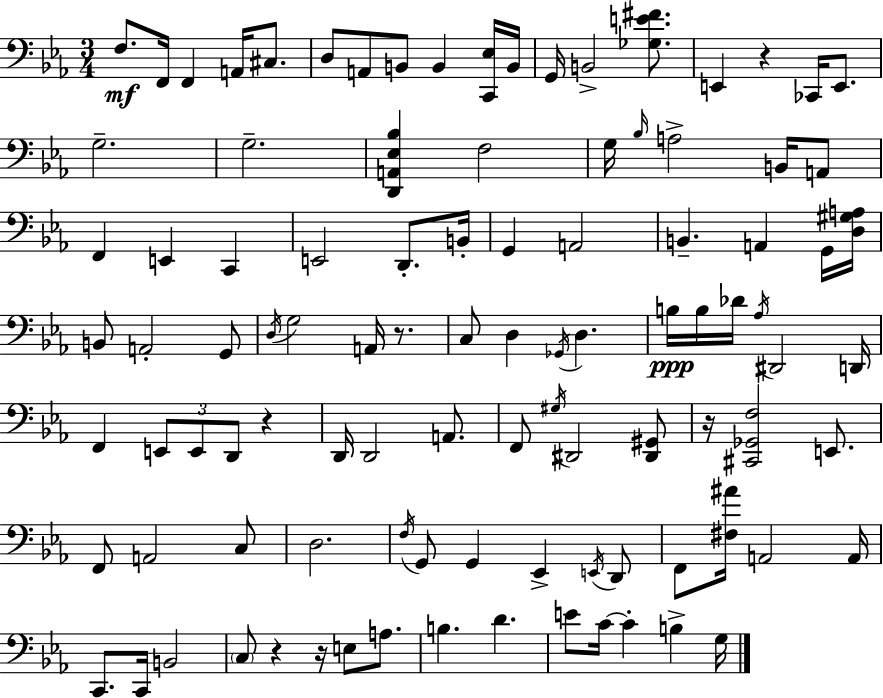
X:1
T:
M:3/4
L:1/8
K:Cm clef=bass
!mf!F,3/2 F,,/2 F,,2 =A,,/2 ^C,3/2 | D, =A,, =B,, =B,,2 [C,,E,]/2 =B,,/2 | G,,/2 !accent!=B,,4 [_G,=E^F]3/2 | =E,,2 z2 _C,,/2 =E,,3/2 |
!tenuto!G,6 | !tenuto!G,6 | [D,,=A,,E,B,]2 F,4 | G,/2 {B,/2} !accent!=A,4 =B,,/2 =A,, |
F,,2 =E,,2 C,,2 | =E,,4 .D,,3/2 .=B,,/2 | G,,2 =A,,4 | !tenuto!=B,,3 =A,,2 G,,/2 [D,^G,=A,]/2 |
=B,, .=A,,4 G,, | {/D,/2} G,4 =A,,/2 z3/2 | C, D,2 {/_G,,/2} D,3 | !ppp!=B,/2 =B,/2 _D/2 {/A,/2} ^D,,4 =D,,/2 |
F,,2 (3=E,, =E,, D,, z2 | D,,/2 D,,4 =A,,3/2 | F,, {/^G,/2} ^D,,4 [^D,,^G,,] | z/2 [^C,,_G,,F,]4 =E,,3/2 |
F,, =A,,4 C, | D,6 | {/F,/2} G,, G,,2 !accent!E,,2 {/=E,,/2} D,, | F,, [^F,^A]/2 =A,,4 =A,,/2 |
C,,3/2 C,,/2 =B,,4 | C, z2 z/2 =E, =A,3/2 | =B,3 D3 | =E C/2- .C2 !accent!=B,2 G,/2 |]